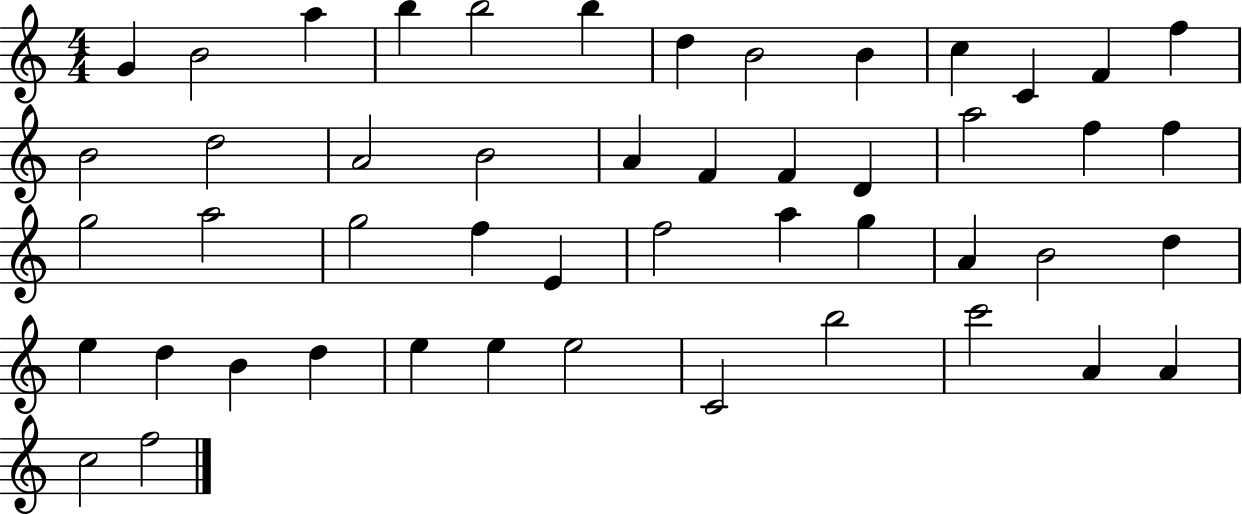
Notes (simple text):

G4/q B4/h A5/q B5/q B5/h B5/q D5/q B4/h B4/q C5/q C4/q F4/q F5/q B4/h D5/h A4/h B4/h A4/q F4/q F4/q D4/q A5/h F5/q F5/q G5/h A5/h G5/h F5/q E4/q F5/h A5/q G5/q A4/q B4/h D5/q E5/q D5/q B4/q D5/q E5/q E5/q E5/h C4/h B5/h C6/h A4/q A4/q C5/h F5/h